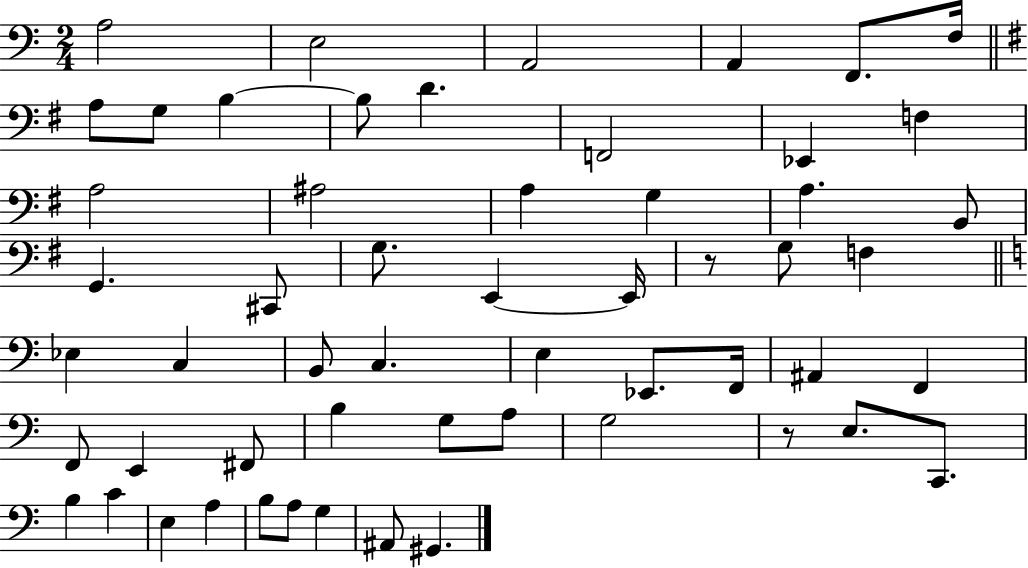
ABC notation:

X:1
T:
M:2/4
L:1/8
K:C clef=bass
A,4 | E,4 | A,,4 | A,,2 F,,3/2 F,/2 ||
K:G clef=bass
A, G, B,2- | B, D3 | =F,,4 | _E,,2 =F,2 |
A,4 | ^A,4 | A,2 G,2 | A,3 B,, |
G,,3 ^C,, | G,3/2 E,,2- E,,/2 | z G, =F,2 ||
K:Am clef=bass
_E,2 C,2 | B,, C,3 | E,2 _E,,3/2 F,,/2 | ^A,,2 F,,2 |
F,, E,,2 ^F,, | B,2 G, A, | G,4 | z E,3/2 C,,3/2 |
B,2 C2 | E,2 A,2 | B, A, G,2 | ^A,, ^G,,3 |]